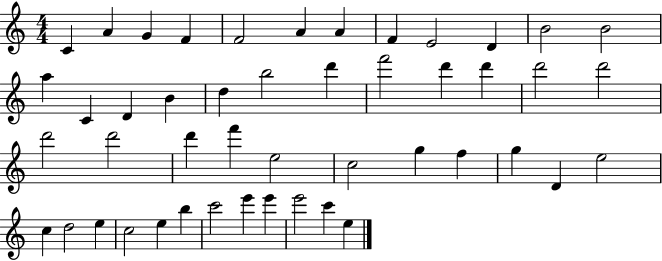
C4/q A4/q G4/q F4/q F4/h A4/q A4/q F4/q E4/h D4/q B4/h B4/h A5/q C4/q D4/q B4/q D5/q B5/h D6/q F6/h D6/q D6/q D6/h D6/h D6/h D6/h D6/q F6/q E5/h C5/h G5/q F5/q G5/q D4/q E5/h C5/q D5/h E5/q C5/h E5/q B5/q C6/h E6/q E6/q E6/h C6/q E5/q